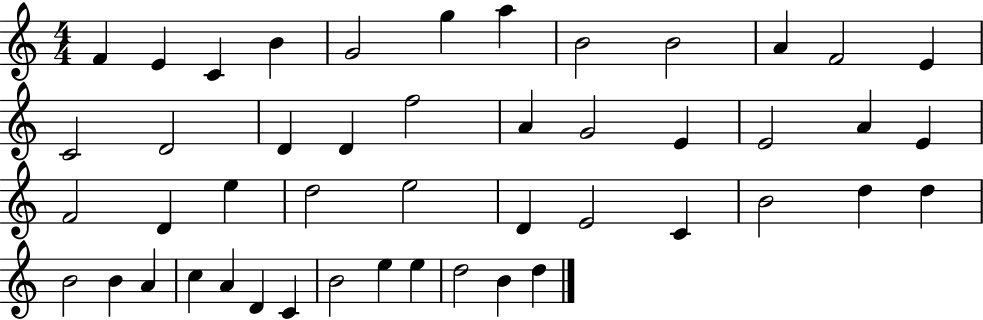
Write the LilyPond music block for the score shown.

{
  \clef treble
  \numericTimeSignature
  \time 4/4
  \key c \major
  f'4 e'4 c'4 b'4 | g'2 g''4 a''4 | b'2 b'2 | a'4 f'2 e'4 | \break c'2 d'2 | d'4 d'4 f''2 | a'4 g'2 e'4 | e'2 a'4 e'4 | \break f'2 d'4 e''4 | d''2 e''2 | d'4 e'2 c'4 | b'2 d''4 d''4 | \break b'2 b'4 a'4 | c''4 a'4 d'4 c'4 | b'2 e''4 e''4 | d''2 b'4 d''4 | \break \bar "|."
}